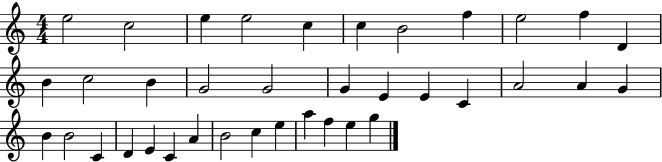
X:1
T:
M:4/4
L:1/8
K:C
e4 c4 | e2 e4 c2 | c2 B4 f2 | e4 f2 D2 |
B2 c4 B2 | G4 G4 | G2 E2 E2 C2 | A4 A2 G2 |
B2 B4 C2 | D2 E2 C2 A2 | B4 c2 e2 | a2 f2 e2 g2 |]